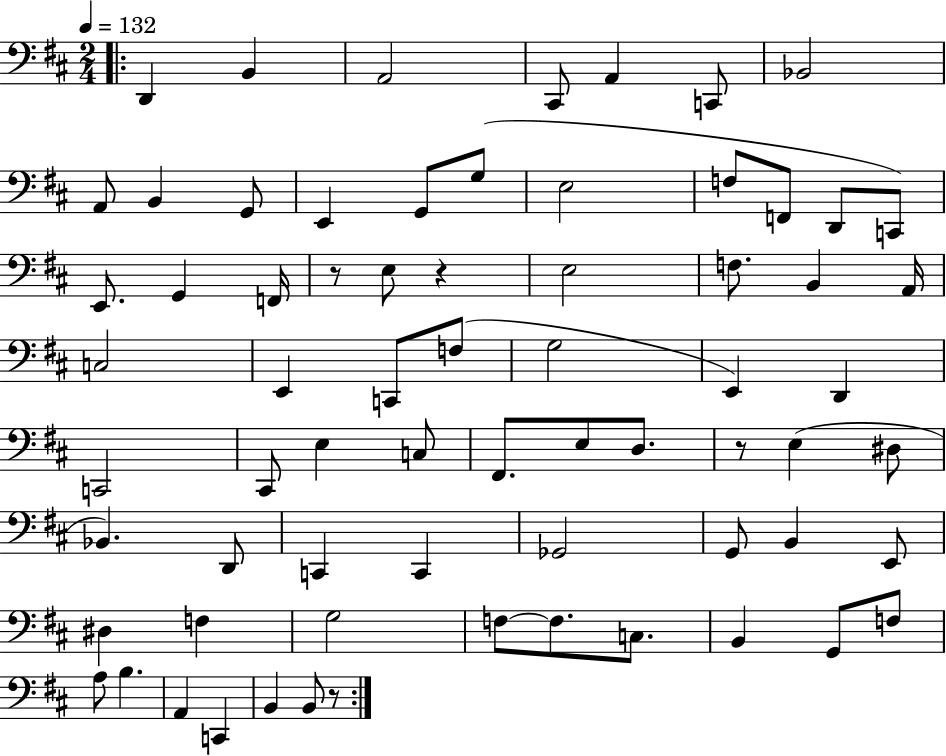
{
  \clef bass
  \numericTimeSignature
  \time 2/4
  \key d \major
  \tempo 4 = 132
  \repeat volta 2 { \bar ".|:" d,4 b,4 | a,2 | cis,8 a,4 c,8 | bes,2 | \break a,8 b,4 g,8 | e,4 g,8 g8( | e2 | f8 f,8 d,8 c,8) | \break e,8. g,4 f,16 | r8 e8 r4 | e2 | f8. b,4 a,16 | \break c2 | e,4 c,8 f8( | g2 | e,4) d,4 | \break c,2 | cis,8 e4 c8 | fis,8. e8 d8. | r8 e4( dis8 | \break bes,4.) d,8 | c,4 c,4 | ges,2 | g,8 b,4 e,8 | \break dis4 f4 | g2 | f8~ f8. c8. | b,4 g,8 f8 | \break a8 b4. | a,4 c,4 | b,4 b,8 r8 | }
}